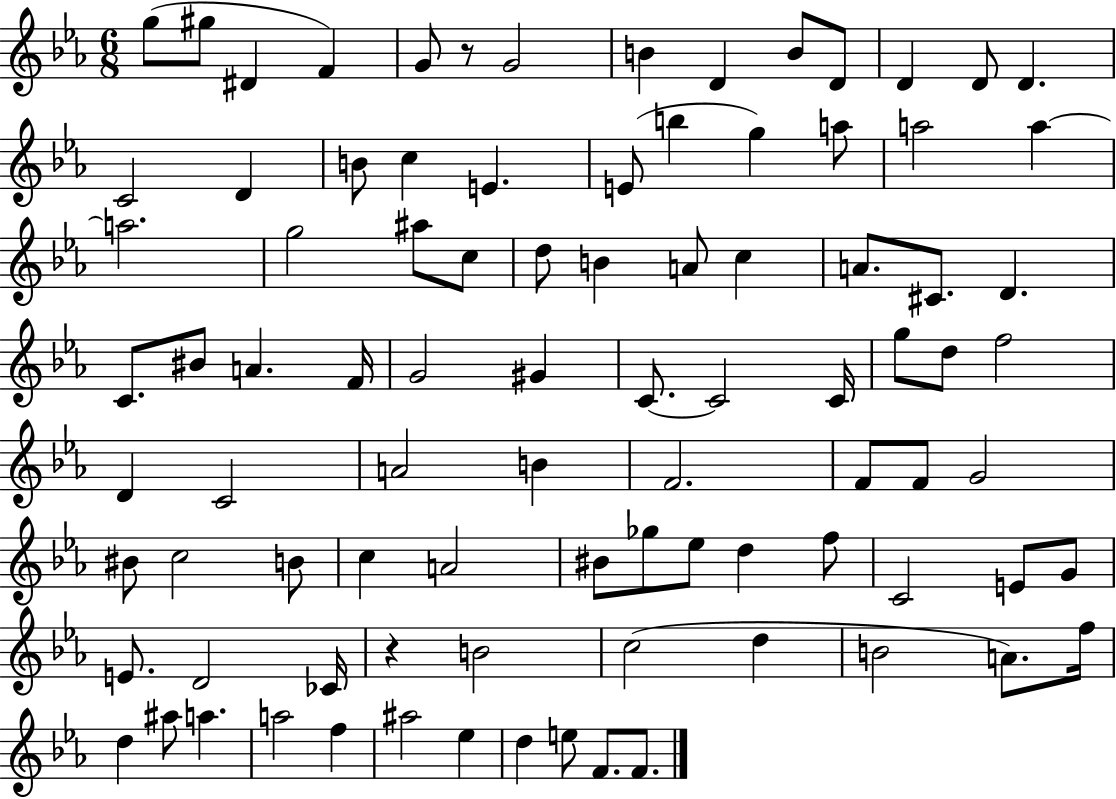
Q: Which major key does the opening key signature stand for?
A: Eb major